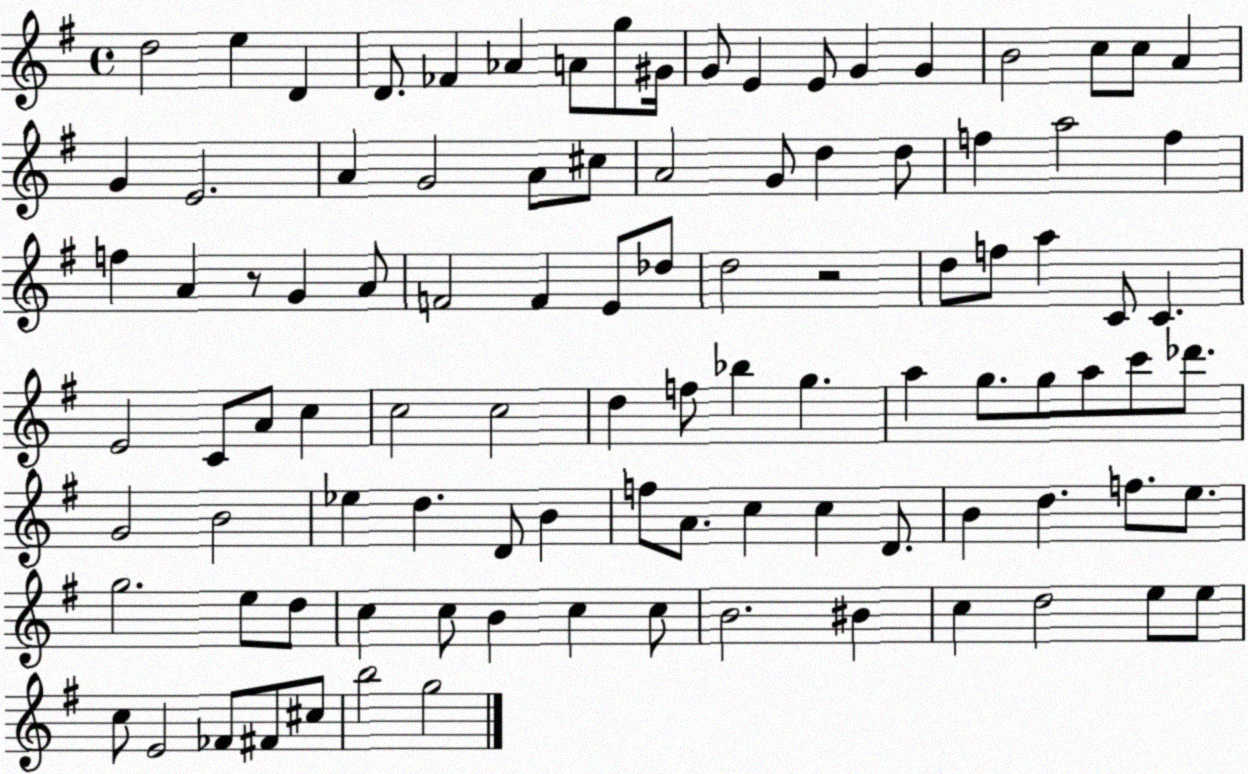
X:1
T:
M:C
L:1/8
K:G
d4 e2 D2 | D3/2 _F2 _A2 =A g ^G/2 | G E2 E G2 G2 | B4 c c A2 |
G2 E6 | A2 G4 A ^c | A4 G d2 d | =f2 a4 =f2 |
=f2 A2 z G2 A | =F4 =F2 E _d | d4 z4 | d =f a2 C C3 |
E4 C A c2 | c4 c4 | d2 =f _b2 g3 | a2 g3/2 g a c' _d'3/2 |
G4 B4 | _e2 d3 D B2 | =f A3/2 c2 c2 D3/2 | B2 d3 =f3/2 e3/2 |
g6 e d | c2 c B2 c2 c | B6 ^B2 | c2 d4 e e |
c E4 _F ^F ^c | b4 g4 |]